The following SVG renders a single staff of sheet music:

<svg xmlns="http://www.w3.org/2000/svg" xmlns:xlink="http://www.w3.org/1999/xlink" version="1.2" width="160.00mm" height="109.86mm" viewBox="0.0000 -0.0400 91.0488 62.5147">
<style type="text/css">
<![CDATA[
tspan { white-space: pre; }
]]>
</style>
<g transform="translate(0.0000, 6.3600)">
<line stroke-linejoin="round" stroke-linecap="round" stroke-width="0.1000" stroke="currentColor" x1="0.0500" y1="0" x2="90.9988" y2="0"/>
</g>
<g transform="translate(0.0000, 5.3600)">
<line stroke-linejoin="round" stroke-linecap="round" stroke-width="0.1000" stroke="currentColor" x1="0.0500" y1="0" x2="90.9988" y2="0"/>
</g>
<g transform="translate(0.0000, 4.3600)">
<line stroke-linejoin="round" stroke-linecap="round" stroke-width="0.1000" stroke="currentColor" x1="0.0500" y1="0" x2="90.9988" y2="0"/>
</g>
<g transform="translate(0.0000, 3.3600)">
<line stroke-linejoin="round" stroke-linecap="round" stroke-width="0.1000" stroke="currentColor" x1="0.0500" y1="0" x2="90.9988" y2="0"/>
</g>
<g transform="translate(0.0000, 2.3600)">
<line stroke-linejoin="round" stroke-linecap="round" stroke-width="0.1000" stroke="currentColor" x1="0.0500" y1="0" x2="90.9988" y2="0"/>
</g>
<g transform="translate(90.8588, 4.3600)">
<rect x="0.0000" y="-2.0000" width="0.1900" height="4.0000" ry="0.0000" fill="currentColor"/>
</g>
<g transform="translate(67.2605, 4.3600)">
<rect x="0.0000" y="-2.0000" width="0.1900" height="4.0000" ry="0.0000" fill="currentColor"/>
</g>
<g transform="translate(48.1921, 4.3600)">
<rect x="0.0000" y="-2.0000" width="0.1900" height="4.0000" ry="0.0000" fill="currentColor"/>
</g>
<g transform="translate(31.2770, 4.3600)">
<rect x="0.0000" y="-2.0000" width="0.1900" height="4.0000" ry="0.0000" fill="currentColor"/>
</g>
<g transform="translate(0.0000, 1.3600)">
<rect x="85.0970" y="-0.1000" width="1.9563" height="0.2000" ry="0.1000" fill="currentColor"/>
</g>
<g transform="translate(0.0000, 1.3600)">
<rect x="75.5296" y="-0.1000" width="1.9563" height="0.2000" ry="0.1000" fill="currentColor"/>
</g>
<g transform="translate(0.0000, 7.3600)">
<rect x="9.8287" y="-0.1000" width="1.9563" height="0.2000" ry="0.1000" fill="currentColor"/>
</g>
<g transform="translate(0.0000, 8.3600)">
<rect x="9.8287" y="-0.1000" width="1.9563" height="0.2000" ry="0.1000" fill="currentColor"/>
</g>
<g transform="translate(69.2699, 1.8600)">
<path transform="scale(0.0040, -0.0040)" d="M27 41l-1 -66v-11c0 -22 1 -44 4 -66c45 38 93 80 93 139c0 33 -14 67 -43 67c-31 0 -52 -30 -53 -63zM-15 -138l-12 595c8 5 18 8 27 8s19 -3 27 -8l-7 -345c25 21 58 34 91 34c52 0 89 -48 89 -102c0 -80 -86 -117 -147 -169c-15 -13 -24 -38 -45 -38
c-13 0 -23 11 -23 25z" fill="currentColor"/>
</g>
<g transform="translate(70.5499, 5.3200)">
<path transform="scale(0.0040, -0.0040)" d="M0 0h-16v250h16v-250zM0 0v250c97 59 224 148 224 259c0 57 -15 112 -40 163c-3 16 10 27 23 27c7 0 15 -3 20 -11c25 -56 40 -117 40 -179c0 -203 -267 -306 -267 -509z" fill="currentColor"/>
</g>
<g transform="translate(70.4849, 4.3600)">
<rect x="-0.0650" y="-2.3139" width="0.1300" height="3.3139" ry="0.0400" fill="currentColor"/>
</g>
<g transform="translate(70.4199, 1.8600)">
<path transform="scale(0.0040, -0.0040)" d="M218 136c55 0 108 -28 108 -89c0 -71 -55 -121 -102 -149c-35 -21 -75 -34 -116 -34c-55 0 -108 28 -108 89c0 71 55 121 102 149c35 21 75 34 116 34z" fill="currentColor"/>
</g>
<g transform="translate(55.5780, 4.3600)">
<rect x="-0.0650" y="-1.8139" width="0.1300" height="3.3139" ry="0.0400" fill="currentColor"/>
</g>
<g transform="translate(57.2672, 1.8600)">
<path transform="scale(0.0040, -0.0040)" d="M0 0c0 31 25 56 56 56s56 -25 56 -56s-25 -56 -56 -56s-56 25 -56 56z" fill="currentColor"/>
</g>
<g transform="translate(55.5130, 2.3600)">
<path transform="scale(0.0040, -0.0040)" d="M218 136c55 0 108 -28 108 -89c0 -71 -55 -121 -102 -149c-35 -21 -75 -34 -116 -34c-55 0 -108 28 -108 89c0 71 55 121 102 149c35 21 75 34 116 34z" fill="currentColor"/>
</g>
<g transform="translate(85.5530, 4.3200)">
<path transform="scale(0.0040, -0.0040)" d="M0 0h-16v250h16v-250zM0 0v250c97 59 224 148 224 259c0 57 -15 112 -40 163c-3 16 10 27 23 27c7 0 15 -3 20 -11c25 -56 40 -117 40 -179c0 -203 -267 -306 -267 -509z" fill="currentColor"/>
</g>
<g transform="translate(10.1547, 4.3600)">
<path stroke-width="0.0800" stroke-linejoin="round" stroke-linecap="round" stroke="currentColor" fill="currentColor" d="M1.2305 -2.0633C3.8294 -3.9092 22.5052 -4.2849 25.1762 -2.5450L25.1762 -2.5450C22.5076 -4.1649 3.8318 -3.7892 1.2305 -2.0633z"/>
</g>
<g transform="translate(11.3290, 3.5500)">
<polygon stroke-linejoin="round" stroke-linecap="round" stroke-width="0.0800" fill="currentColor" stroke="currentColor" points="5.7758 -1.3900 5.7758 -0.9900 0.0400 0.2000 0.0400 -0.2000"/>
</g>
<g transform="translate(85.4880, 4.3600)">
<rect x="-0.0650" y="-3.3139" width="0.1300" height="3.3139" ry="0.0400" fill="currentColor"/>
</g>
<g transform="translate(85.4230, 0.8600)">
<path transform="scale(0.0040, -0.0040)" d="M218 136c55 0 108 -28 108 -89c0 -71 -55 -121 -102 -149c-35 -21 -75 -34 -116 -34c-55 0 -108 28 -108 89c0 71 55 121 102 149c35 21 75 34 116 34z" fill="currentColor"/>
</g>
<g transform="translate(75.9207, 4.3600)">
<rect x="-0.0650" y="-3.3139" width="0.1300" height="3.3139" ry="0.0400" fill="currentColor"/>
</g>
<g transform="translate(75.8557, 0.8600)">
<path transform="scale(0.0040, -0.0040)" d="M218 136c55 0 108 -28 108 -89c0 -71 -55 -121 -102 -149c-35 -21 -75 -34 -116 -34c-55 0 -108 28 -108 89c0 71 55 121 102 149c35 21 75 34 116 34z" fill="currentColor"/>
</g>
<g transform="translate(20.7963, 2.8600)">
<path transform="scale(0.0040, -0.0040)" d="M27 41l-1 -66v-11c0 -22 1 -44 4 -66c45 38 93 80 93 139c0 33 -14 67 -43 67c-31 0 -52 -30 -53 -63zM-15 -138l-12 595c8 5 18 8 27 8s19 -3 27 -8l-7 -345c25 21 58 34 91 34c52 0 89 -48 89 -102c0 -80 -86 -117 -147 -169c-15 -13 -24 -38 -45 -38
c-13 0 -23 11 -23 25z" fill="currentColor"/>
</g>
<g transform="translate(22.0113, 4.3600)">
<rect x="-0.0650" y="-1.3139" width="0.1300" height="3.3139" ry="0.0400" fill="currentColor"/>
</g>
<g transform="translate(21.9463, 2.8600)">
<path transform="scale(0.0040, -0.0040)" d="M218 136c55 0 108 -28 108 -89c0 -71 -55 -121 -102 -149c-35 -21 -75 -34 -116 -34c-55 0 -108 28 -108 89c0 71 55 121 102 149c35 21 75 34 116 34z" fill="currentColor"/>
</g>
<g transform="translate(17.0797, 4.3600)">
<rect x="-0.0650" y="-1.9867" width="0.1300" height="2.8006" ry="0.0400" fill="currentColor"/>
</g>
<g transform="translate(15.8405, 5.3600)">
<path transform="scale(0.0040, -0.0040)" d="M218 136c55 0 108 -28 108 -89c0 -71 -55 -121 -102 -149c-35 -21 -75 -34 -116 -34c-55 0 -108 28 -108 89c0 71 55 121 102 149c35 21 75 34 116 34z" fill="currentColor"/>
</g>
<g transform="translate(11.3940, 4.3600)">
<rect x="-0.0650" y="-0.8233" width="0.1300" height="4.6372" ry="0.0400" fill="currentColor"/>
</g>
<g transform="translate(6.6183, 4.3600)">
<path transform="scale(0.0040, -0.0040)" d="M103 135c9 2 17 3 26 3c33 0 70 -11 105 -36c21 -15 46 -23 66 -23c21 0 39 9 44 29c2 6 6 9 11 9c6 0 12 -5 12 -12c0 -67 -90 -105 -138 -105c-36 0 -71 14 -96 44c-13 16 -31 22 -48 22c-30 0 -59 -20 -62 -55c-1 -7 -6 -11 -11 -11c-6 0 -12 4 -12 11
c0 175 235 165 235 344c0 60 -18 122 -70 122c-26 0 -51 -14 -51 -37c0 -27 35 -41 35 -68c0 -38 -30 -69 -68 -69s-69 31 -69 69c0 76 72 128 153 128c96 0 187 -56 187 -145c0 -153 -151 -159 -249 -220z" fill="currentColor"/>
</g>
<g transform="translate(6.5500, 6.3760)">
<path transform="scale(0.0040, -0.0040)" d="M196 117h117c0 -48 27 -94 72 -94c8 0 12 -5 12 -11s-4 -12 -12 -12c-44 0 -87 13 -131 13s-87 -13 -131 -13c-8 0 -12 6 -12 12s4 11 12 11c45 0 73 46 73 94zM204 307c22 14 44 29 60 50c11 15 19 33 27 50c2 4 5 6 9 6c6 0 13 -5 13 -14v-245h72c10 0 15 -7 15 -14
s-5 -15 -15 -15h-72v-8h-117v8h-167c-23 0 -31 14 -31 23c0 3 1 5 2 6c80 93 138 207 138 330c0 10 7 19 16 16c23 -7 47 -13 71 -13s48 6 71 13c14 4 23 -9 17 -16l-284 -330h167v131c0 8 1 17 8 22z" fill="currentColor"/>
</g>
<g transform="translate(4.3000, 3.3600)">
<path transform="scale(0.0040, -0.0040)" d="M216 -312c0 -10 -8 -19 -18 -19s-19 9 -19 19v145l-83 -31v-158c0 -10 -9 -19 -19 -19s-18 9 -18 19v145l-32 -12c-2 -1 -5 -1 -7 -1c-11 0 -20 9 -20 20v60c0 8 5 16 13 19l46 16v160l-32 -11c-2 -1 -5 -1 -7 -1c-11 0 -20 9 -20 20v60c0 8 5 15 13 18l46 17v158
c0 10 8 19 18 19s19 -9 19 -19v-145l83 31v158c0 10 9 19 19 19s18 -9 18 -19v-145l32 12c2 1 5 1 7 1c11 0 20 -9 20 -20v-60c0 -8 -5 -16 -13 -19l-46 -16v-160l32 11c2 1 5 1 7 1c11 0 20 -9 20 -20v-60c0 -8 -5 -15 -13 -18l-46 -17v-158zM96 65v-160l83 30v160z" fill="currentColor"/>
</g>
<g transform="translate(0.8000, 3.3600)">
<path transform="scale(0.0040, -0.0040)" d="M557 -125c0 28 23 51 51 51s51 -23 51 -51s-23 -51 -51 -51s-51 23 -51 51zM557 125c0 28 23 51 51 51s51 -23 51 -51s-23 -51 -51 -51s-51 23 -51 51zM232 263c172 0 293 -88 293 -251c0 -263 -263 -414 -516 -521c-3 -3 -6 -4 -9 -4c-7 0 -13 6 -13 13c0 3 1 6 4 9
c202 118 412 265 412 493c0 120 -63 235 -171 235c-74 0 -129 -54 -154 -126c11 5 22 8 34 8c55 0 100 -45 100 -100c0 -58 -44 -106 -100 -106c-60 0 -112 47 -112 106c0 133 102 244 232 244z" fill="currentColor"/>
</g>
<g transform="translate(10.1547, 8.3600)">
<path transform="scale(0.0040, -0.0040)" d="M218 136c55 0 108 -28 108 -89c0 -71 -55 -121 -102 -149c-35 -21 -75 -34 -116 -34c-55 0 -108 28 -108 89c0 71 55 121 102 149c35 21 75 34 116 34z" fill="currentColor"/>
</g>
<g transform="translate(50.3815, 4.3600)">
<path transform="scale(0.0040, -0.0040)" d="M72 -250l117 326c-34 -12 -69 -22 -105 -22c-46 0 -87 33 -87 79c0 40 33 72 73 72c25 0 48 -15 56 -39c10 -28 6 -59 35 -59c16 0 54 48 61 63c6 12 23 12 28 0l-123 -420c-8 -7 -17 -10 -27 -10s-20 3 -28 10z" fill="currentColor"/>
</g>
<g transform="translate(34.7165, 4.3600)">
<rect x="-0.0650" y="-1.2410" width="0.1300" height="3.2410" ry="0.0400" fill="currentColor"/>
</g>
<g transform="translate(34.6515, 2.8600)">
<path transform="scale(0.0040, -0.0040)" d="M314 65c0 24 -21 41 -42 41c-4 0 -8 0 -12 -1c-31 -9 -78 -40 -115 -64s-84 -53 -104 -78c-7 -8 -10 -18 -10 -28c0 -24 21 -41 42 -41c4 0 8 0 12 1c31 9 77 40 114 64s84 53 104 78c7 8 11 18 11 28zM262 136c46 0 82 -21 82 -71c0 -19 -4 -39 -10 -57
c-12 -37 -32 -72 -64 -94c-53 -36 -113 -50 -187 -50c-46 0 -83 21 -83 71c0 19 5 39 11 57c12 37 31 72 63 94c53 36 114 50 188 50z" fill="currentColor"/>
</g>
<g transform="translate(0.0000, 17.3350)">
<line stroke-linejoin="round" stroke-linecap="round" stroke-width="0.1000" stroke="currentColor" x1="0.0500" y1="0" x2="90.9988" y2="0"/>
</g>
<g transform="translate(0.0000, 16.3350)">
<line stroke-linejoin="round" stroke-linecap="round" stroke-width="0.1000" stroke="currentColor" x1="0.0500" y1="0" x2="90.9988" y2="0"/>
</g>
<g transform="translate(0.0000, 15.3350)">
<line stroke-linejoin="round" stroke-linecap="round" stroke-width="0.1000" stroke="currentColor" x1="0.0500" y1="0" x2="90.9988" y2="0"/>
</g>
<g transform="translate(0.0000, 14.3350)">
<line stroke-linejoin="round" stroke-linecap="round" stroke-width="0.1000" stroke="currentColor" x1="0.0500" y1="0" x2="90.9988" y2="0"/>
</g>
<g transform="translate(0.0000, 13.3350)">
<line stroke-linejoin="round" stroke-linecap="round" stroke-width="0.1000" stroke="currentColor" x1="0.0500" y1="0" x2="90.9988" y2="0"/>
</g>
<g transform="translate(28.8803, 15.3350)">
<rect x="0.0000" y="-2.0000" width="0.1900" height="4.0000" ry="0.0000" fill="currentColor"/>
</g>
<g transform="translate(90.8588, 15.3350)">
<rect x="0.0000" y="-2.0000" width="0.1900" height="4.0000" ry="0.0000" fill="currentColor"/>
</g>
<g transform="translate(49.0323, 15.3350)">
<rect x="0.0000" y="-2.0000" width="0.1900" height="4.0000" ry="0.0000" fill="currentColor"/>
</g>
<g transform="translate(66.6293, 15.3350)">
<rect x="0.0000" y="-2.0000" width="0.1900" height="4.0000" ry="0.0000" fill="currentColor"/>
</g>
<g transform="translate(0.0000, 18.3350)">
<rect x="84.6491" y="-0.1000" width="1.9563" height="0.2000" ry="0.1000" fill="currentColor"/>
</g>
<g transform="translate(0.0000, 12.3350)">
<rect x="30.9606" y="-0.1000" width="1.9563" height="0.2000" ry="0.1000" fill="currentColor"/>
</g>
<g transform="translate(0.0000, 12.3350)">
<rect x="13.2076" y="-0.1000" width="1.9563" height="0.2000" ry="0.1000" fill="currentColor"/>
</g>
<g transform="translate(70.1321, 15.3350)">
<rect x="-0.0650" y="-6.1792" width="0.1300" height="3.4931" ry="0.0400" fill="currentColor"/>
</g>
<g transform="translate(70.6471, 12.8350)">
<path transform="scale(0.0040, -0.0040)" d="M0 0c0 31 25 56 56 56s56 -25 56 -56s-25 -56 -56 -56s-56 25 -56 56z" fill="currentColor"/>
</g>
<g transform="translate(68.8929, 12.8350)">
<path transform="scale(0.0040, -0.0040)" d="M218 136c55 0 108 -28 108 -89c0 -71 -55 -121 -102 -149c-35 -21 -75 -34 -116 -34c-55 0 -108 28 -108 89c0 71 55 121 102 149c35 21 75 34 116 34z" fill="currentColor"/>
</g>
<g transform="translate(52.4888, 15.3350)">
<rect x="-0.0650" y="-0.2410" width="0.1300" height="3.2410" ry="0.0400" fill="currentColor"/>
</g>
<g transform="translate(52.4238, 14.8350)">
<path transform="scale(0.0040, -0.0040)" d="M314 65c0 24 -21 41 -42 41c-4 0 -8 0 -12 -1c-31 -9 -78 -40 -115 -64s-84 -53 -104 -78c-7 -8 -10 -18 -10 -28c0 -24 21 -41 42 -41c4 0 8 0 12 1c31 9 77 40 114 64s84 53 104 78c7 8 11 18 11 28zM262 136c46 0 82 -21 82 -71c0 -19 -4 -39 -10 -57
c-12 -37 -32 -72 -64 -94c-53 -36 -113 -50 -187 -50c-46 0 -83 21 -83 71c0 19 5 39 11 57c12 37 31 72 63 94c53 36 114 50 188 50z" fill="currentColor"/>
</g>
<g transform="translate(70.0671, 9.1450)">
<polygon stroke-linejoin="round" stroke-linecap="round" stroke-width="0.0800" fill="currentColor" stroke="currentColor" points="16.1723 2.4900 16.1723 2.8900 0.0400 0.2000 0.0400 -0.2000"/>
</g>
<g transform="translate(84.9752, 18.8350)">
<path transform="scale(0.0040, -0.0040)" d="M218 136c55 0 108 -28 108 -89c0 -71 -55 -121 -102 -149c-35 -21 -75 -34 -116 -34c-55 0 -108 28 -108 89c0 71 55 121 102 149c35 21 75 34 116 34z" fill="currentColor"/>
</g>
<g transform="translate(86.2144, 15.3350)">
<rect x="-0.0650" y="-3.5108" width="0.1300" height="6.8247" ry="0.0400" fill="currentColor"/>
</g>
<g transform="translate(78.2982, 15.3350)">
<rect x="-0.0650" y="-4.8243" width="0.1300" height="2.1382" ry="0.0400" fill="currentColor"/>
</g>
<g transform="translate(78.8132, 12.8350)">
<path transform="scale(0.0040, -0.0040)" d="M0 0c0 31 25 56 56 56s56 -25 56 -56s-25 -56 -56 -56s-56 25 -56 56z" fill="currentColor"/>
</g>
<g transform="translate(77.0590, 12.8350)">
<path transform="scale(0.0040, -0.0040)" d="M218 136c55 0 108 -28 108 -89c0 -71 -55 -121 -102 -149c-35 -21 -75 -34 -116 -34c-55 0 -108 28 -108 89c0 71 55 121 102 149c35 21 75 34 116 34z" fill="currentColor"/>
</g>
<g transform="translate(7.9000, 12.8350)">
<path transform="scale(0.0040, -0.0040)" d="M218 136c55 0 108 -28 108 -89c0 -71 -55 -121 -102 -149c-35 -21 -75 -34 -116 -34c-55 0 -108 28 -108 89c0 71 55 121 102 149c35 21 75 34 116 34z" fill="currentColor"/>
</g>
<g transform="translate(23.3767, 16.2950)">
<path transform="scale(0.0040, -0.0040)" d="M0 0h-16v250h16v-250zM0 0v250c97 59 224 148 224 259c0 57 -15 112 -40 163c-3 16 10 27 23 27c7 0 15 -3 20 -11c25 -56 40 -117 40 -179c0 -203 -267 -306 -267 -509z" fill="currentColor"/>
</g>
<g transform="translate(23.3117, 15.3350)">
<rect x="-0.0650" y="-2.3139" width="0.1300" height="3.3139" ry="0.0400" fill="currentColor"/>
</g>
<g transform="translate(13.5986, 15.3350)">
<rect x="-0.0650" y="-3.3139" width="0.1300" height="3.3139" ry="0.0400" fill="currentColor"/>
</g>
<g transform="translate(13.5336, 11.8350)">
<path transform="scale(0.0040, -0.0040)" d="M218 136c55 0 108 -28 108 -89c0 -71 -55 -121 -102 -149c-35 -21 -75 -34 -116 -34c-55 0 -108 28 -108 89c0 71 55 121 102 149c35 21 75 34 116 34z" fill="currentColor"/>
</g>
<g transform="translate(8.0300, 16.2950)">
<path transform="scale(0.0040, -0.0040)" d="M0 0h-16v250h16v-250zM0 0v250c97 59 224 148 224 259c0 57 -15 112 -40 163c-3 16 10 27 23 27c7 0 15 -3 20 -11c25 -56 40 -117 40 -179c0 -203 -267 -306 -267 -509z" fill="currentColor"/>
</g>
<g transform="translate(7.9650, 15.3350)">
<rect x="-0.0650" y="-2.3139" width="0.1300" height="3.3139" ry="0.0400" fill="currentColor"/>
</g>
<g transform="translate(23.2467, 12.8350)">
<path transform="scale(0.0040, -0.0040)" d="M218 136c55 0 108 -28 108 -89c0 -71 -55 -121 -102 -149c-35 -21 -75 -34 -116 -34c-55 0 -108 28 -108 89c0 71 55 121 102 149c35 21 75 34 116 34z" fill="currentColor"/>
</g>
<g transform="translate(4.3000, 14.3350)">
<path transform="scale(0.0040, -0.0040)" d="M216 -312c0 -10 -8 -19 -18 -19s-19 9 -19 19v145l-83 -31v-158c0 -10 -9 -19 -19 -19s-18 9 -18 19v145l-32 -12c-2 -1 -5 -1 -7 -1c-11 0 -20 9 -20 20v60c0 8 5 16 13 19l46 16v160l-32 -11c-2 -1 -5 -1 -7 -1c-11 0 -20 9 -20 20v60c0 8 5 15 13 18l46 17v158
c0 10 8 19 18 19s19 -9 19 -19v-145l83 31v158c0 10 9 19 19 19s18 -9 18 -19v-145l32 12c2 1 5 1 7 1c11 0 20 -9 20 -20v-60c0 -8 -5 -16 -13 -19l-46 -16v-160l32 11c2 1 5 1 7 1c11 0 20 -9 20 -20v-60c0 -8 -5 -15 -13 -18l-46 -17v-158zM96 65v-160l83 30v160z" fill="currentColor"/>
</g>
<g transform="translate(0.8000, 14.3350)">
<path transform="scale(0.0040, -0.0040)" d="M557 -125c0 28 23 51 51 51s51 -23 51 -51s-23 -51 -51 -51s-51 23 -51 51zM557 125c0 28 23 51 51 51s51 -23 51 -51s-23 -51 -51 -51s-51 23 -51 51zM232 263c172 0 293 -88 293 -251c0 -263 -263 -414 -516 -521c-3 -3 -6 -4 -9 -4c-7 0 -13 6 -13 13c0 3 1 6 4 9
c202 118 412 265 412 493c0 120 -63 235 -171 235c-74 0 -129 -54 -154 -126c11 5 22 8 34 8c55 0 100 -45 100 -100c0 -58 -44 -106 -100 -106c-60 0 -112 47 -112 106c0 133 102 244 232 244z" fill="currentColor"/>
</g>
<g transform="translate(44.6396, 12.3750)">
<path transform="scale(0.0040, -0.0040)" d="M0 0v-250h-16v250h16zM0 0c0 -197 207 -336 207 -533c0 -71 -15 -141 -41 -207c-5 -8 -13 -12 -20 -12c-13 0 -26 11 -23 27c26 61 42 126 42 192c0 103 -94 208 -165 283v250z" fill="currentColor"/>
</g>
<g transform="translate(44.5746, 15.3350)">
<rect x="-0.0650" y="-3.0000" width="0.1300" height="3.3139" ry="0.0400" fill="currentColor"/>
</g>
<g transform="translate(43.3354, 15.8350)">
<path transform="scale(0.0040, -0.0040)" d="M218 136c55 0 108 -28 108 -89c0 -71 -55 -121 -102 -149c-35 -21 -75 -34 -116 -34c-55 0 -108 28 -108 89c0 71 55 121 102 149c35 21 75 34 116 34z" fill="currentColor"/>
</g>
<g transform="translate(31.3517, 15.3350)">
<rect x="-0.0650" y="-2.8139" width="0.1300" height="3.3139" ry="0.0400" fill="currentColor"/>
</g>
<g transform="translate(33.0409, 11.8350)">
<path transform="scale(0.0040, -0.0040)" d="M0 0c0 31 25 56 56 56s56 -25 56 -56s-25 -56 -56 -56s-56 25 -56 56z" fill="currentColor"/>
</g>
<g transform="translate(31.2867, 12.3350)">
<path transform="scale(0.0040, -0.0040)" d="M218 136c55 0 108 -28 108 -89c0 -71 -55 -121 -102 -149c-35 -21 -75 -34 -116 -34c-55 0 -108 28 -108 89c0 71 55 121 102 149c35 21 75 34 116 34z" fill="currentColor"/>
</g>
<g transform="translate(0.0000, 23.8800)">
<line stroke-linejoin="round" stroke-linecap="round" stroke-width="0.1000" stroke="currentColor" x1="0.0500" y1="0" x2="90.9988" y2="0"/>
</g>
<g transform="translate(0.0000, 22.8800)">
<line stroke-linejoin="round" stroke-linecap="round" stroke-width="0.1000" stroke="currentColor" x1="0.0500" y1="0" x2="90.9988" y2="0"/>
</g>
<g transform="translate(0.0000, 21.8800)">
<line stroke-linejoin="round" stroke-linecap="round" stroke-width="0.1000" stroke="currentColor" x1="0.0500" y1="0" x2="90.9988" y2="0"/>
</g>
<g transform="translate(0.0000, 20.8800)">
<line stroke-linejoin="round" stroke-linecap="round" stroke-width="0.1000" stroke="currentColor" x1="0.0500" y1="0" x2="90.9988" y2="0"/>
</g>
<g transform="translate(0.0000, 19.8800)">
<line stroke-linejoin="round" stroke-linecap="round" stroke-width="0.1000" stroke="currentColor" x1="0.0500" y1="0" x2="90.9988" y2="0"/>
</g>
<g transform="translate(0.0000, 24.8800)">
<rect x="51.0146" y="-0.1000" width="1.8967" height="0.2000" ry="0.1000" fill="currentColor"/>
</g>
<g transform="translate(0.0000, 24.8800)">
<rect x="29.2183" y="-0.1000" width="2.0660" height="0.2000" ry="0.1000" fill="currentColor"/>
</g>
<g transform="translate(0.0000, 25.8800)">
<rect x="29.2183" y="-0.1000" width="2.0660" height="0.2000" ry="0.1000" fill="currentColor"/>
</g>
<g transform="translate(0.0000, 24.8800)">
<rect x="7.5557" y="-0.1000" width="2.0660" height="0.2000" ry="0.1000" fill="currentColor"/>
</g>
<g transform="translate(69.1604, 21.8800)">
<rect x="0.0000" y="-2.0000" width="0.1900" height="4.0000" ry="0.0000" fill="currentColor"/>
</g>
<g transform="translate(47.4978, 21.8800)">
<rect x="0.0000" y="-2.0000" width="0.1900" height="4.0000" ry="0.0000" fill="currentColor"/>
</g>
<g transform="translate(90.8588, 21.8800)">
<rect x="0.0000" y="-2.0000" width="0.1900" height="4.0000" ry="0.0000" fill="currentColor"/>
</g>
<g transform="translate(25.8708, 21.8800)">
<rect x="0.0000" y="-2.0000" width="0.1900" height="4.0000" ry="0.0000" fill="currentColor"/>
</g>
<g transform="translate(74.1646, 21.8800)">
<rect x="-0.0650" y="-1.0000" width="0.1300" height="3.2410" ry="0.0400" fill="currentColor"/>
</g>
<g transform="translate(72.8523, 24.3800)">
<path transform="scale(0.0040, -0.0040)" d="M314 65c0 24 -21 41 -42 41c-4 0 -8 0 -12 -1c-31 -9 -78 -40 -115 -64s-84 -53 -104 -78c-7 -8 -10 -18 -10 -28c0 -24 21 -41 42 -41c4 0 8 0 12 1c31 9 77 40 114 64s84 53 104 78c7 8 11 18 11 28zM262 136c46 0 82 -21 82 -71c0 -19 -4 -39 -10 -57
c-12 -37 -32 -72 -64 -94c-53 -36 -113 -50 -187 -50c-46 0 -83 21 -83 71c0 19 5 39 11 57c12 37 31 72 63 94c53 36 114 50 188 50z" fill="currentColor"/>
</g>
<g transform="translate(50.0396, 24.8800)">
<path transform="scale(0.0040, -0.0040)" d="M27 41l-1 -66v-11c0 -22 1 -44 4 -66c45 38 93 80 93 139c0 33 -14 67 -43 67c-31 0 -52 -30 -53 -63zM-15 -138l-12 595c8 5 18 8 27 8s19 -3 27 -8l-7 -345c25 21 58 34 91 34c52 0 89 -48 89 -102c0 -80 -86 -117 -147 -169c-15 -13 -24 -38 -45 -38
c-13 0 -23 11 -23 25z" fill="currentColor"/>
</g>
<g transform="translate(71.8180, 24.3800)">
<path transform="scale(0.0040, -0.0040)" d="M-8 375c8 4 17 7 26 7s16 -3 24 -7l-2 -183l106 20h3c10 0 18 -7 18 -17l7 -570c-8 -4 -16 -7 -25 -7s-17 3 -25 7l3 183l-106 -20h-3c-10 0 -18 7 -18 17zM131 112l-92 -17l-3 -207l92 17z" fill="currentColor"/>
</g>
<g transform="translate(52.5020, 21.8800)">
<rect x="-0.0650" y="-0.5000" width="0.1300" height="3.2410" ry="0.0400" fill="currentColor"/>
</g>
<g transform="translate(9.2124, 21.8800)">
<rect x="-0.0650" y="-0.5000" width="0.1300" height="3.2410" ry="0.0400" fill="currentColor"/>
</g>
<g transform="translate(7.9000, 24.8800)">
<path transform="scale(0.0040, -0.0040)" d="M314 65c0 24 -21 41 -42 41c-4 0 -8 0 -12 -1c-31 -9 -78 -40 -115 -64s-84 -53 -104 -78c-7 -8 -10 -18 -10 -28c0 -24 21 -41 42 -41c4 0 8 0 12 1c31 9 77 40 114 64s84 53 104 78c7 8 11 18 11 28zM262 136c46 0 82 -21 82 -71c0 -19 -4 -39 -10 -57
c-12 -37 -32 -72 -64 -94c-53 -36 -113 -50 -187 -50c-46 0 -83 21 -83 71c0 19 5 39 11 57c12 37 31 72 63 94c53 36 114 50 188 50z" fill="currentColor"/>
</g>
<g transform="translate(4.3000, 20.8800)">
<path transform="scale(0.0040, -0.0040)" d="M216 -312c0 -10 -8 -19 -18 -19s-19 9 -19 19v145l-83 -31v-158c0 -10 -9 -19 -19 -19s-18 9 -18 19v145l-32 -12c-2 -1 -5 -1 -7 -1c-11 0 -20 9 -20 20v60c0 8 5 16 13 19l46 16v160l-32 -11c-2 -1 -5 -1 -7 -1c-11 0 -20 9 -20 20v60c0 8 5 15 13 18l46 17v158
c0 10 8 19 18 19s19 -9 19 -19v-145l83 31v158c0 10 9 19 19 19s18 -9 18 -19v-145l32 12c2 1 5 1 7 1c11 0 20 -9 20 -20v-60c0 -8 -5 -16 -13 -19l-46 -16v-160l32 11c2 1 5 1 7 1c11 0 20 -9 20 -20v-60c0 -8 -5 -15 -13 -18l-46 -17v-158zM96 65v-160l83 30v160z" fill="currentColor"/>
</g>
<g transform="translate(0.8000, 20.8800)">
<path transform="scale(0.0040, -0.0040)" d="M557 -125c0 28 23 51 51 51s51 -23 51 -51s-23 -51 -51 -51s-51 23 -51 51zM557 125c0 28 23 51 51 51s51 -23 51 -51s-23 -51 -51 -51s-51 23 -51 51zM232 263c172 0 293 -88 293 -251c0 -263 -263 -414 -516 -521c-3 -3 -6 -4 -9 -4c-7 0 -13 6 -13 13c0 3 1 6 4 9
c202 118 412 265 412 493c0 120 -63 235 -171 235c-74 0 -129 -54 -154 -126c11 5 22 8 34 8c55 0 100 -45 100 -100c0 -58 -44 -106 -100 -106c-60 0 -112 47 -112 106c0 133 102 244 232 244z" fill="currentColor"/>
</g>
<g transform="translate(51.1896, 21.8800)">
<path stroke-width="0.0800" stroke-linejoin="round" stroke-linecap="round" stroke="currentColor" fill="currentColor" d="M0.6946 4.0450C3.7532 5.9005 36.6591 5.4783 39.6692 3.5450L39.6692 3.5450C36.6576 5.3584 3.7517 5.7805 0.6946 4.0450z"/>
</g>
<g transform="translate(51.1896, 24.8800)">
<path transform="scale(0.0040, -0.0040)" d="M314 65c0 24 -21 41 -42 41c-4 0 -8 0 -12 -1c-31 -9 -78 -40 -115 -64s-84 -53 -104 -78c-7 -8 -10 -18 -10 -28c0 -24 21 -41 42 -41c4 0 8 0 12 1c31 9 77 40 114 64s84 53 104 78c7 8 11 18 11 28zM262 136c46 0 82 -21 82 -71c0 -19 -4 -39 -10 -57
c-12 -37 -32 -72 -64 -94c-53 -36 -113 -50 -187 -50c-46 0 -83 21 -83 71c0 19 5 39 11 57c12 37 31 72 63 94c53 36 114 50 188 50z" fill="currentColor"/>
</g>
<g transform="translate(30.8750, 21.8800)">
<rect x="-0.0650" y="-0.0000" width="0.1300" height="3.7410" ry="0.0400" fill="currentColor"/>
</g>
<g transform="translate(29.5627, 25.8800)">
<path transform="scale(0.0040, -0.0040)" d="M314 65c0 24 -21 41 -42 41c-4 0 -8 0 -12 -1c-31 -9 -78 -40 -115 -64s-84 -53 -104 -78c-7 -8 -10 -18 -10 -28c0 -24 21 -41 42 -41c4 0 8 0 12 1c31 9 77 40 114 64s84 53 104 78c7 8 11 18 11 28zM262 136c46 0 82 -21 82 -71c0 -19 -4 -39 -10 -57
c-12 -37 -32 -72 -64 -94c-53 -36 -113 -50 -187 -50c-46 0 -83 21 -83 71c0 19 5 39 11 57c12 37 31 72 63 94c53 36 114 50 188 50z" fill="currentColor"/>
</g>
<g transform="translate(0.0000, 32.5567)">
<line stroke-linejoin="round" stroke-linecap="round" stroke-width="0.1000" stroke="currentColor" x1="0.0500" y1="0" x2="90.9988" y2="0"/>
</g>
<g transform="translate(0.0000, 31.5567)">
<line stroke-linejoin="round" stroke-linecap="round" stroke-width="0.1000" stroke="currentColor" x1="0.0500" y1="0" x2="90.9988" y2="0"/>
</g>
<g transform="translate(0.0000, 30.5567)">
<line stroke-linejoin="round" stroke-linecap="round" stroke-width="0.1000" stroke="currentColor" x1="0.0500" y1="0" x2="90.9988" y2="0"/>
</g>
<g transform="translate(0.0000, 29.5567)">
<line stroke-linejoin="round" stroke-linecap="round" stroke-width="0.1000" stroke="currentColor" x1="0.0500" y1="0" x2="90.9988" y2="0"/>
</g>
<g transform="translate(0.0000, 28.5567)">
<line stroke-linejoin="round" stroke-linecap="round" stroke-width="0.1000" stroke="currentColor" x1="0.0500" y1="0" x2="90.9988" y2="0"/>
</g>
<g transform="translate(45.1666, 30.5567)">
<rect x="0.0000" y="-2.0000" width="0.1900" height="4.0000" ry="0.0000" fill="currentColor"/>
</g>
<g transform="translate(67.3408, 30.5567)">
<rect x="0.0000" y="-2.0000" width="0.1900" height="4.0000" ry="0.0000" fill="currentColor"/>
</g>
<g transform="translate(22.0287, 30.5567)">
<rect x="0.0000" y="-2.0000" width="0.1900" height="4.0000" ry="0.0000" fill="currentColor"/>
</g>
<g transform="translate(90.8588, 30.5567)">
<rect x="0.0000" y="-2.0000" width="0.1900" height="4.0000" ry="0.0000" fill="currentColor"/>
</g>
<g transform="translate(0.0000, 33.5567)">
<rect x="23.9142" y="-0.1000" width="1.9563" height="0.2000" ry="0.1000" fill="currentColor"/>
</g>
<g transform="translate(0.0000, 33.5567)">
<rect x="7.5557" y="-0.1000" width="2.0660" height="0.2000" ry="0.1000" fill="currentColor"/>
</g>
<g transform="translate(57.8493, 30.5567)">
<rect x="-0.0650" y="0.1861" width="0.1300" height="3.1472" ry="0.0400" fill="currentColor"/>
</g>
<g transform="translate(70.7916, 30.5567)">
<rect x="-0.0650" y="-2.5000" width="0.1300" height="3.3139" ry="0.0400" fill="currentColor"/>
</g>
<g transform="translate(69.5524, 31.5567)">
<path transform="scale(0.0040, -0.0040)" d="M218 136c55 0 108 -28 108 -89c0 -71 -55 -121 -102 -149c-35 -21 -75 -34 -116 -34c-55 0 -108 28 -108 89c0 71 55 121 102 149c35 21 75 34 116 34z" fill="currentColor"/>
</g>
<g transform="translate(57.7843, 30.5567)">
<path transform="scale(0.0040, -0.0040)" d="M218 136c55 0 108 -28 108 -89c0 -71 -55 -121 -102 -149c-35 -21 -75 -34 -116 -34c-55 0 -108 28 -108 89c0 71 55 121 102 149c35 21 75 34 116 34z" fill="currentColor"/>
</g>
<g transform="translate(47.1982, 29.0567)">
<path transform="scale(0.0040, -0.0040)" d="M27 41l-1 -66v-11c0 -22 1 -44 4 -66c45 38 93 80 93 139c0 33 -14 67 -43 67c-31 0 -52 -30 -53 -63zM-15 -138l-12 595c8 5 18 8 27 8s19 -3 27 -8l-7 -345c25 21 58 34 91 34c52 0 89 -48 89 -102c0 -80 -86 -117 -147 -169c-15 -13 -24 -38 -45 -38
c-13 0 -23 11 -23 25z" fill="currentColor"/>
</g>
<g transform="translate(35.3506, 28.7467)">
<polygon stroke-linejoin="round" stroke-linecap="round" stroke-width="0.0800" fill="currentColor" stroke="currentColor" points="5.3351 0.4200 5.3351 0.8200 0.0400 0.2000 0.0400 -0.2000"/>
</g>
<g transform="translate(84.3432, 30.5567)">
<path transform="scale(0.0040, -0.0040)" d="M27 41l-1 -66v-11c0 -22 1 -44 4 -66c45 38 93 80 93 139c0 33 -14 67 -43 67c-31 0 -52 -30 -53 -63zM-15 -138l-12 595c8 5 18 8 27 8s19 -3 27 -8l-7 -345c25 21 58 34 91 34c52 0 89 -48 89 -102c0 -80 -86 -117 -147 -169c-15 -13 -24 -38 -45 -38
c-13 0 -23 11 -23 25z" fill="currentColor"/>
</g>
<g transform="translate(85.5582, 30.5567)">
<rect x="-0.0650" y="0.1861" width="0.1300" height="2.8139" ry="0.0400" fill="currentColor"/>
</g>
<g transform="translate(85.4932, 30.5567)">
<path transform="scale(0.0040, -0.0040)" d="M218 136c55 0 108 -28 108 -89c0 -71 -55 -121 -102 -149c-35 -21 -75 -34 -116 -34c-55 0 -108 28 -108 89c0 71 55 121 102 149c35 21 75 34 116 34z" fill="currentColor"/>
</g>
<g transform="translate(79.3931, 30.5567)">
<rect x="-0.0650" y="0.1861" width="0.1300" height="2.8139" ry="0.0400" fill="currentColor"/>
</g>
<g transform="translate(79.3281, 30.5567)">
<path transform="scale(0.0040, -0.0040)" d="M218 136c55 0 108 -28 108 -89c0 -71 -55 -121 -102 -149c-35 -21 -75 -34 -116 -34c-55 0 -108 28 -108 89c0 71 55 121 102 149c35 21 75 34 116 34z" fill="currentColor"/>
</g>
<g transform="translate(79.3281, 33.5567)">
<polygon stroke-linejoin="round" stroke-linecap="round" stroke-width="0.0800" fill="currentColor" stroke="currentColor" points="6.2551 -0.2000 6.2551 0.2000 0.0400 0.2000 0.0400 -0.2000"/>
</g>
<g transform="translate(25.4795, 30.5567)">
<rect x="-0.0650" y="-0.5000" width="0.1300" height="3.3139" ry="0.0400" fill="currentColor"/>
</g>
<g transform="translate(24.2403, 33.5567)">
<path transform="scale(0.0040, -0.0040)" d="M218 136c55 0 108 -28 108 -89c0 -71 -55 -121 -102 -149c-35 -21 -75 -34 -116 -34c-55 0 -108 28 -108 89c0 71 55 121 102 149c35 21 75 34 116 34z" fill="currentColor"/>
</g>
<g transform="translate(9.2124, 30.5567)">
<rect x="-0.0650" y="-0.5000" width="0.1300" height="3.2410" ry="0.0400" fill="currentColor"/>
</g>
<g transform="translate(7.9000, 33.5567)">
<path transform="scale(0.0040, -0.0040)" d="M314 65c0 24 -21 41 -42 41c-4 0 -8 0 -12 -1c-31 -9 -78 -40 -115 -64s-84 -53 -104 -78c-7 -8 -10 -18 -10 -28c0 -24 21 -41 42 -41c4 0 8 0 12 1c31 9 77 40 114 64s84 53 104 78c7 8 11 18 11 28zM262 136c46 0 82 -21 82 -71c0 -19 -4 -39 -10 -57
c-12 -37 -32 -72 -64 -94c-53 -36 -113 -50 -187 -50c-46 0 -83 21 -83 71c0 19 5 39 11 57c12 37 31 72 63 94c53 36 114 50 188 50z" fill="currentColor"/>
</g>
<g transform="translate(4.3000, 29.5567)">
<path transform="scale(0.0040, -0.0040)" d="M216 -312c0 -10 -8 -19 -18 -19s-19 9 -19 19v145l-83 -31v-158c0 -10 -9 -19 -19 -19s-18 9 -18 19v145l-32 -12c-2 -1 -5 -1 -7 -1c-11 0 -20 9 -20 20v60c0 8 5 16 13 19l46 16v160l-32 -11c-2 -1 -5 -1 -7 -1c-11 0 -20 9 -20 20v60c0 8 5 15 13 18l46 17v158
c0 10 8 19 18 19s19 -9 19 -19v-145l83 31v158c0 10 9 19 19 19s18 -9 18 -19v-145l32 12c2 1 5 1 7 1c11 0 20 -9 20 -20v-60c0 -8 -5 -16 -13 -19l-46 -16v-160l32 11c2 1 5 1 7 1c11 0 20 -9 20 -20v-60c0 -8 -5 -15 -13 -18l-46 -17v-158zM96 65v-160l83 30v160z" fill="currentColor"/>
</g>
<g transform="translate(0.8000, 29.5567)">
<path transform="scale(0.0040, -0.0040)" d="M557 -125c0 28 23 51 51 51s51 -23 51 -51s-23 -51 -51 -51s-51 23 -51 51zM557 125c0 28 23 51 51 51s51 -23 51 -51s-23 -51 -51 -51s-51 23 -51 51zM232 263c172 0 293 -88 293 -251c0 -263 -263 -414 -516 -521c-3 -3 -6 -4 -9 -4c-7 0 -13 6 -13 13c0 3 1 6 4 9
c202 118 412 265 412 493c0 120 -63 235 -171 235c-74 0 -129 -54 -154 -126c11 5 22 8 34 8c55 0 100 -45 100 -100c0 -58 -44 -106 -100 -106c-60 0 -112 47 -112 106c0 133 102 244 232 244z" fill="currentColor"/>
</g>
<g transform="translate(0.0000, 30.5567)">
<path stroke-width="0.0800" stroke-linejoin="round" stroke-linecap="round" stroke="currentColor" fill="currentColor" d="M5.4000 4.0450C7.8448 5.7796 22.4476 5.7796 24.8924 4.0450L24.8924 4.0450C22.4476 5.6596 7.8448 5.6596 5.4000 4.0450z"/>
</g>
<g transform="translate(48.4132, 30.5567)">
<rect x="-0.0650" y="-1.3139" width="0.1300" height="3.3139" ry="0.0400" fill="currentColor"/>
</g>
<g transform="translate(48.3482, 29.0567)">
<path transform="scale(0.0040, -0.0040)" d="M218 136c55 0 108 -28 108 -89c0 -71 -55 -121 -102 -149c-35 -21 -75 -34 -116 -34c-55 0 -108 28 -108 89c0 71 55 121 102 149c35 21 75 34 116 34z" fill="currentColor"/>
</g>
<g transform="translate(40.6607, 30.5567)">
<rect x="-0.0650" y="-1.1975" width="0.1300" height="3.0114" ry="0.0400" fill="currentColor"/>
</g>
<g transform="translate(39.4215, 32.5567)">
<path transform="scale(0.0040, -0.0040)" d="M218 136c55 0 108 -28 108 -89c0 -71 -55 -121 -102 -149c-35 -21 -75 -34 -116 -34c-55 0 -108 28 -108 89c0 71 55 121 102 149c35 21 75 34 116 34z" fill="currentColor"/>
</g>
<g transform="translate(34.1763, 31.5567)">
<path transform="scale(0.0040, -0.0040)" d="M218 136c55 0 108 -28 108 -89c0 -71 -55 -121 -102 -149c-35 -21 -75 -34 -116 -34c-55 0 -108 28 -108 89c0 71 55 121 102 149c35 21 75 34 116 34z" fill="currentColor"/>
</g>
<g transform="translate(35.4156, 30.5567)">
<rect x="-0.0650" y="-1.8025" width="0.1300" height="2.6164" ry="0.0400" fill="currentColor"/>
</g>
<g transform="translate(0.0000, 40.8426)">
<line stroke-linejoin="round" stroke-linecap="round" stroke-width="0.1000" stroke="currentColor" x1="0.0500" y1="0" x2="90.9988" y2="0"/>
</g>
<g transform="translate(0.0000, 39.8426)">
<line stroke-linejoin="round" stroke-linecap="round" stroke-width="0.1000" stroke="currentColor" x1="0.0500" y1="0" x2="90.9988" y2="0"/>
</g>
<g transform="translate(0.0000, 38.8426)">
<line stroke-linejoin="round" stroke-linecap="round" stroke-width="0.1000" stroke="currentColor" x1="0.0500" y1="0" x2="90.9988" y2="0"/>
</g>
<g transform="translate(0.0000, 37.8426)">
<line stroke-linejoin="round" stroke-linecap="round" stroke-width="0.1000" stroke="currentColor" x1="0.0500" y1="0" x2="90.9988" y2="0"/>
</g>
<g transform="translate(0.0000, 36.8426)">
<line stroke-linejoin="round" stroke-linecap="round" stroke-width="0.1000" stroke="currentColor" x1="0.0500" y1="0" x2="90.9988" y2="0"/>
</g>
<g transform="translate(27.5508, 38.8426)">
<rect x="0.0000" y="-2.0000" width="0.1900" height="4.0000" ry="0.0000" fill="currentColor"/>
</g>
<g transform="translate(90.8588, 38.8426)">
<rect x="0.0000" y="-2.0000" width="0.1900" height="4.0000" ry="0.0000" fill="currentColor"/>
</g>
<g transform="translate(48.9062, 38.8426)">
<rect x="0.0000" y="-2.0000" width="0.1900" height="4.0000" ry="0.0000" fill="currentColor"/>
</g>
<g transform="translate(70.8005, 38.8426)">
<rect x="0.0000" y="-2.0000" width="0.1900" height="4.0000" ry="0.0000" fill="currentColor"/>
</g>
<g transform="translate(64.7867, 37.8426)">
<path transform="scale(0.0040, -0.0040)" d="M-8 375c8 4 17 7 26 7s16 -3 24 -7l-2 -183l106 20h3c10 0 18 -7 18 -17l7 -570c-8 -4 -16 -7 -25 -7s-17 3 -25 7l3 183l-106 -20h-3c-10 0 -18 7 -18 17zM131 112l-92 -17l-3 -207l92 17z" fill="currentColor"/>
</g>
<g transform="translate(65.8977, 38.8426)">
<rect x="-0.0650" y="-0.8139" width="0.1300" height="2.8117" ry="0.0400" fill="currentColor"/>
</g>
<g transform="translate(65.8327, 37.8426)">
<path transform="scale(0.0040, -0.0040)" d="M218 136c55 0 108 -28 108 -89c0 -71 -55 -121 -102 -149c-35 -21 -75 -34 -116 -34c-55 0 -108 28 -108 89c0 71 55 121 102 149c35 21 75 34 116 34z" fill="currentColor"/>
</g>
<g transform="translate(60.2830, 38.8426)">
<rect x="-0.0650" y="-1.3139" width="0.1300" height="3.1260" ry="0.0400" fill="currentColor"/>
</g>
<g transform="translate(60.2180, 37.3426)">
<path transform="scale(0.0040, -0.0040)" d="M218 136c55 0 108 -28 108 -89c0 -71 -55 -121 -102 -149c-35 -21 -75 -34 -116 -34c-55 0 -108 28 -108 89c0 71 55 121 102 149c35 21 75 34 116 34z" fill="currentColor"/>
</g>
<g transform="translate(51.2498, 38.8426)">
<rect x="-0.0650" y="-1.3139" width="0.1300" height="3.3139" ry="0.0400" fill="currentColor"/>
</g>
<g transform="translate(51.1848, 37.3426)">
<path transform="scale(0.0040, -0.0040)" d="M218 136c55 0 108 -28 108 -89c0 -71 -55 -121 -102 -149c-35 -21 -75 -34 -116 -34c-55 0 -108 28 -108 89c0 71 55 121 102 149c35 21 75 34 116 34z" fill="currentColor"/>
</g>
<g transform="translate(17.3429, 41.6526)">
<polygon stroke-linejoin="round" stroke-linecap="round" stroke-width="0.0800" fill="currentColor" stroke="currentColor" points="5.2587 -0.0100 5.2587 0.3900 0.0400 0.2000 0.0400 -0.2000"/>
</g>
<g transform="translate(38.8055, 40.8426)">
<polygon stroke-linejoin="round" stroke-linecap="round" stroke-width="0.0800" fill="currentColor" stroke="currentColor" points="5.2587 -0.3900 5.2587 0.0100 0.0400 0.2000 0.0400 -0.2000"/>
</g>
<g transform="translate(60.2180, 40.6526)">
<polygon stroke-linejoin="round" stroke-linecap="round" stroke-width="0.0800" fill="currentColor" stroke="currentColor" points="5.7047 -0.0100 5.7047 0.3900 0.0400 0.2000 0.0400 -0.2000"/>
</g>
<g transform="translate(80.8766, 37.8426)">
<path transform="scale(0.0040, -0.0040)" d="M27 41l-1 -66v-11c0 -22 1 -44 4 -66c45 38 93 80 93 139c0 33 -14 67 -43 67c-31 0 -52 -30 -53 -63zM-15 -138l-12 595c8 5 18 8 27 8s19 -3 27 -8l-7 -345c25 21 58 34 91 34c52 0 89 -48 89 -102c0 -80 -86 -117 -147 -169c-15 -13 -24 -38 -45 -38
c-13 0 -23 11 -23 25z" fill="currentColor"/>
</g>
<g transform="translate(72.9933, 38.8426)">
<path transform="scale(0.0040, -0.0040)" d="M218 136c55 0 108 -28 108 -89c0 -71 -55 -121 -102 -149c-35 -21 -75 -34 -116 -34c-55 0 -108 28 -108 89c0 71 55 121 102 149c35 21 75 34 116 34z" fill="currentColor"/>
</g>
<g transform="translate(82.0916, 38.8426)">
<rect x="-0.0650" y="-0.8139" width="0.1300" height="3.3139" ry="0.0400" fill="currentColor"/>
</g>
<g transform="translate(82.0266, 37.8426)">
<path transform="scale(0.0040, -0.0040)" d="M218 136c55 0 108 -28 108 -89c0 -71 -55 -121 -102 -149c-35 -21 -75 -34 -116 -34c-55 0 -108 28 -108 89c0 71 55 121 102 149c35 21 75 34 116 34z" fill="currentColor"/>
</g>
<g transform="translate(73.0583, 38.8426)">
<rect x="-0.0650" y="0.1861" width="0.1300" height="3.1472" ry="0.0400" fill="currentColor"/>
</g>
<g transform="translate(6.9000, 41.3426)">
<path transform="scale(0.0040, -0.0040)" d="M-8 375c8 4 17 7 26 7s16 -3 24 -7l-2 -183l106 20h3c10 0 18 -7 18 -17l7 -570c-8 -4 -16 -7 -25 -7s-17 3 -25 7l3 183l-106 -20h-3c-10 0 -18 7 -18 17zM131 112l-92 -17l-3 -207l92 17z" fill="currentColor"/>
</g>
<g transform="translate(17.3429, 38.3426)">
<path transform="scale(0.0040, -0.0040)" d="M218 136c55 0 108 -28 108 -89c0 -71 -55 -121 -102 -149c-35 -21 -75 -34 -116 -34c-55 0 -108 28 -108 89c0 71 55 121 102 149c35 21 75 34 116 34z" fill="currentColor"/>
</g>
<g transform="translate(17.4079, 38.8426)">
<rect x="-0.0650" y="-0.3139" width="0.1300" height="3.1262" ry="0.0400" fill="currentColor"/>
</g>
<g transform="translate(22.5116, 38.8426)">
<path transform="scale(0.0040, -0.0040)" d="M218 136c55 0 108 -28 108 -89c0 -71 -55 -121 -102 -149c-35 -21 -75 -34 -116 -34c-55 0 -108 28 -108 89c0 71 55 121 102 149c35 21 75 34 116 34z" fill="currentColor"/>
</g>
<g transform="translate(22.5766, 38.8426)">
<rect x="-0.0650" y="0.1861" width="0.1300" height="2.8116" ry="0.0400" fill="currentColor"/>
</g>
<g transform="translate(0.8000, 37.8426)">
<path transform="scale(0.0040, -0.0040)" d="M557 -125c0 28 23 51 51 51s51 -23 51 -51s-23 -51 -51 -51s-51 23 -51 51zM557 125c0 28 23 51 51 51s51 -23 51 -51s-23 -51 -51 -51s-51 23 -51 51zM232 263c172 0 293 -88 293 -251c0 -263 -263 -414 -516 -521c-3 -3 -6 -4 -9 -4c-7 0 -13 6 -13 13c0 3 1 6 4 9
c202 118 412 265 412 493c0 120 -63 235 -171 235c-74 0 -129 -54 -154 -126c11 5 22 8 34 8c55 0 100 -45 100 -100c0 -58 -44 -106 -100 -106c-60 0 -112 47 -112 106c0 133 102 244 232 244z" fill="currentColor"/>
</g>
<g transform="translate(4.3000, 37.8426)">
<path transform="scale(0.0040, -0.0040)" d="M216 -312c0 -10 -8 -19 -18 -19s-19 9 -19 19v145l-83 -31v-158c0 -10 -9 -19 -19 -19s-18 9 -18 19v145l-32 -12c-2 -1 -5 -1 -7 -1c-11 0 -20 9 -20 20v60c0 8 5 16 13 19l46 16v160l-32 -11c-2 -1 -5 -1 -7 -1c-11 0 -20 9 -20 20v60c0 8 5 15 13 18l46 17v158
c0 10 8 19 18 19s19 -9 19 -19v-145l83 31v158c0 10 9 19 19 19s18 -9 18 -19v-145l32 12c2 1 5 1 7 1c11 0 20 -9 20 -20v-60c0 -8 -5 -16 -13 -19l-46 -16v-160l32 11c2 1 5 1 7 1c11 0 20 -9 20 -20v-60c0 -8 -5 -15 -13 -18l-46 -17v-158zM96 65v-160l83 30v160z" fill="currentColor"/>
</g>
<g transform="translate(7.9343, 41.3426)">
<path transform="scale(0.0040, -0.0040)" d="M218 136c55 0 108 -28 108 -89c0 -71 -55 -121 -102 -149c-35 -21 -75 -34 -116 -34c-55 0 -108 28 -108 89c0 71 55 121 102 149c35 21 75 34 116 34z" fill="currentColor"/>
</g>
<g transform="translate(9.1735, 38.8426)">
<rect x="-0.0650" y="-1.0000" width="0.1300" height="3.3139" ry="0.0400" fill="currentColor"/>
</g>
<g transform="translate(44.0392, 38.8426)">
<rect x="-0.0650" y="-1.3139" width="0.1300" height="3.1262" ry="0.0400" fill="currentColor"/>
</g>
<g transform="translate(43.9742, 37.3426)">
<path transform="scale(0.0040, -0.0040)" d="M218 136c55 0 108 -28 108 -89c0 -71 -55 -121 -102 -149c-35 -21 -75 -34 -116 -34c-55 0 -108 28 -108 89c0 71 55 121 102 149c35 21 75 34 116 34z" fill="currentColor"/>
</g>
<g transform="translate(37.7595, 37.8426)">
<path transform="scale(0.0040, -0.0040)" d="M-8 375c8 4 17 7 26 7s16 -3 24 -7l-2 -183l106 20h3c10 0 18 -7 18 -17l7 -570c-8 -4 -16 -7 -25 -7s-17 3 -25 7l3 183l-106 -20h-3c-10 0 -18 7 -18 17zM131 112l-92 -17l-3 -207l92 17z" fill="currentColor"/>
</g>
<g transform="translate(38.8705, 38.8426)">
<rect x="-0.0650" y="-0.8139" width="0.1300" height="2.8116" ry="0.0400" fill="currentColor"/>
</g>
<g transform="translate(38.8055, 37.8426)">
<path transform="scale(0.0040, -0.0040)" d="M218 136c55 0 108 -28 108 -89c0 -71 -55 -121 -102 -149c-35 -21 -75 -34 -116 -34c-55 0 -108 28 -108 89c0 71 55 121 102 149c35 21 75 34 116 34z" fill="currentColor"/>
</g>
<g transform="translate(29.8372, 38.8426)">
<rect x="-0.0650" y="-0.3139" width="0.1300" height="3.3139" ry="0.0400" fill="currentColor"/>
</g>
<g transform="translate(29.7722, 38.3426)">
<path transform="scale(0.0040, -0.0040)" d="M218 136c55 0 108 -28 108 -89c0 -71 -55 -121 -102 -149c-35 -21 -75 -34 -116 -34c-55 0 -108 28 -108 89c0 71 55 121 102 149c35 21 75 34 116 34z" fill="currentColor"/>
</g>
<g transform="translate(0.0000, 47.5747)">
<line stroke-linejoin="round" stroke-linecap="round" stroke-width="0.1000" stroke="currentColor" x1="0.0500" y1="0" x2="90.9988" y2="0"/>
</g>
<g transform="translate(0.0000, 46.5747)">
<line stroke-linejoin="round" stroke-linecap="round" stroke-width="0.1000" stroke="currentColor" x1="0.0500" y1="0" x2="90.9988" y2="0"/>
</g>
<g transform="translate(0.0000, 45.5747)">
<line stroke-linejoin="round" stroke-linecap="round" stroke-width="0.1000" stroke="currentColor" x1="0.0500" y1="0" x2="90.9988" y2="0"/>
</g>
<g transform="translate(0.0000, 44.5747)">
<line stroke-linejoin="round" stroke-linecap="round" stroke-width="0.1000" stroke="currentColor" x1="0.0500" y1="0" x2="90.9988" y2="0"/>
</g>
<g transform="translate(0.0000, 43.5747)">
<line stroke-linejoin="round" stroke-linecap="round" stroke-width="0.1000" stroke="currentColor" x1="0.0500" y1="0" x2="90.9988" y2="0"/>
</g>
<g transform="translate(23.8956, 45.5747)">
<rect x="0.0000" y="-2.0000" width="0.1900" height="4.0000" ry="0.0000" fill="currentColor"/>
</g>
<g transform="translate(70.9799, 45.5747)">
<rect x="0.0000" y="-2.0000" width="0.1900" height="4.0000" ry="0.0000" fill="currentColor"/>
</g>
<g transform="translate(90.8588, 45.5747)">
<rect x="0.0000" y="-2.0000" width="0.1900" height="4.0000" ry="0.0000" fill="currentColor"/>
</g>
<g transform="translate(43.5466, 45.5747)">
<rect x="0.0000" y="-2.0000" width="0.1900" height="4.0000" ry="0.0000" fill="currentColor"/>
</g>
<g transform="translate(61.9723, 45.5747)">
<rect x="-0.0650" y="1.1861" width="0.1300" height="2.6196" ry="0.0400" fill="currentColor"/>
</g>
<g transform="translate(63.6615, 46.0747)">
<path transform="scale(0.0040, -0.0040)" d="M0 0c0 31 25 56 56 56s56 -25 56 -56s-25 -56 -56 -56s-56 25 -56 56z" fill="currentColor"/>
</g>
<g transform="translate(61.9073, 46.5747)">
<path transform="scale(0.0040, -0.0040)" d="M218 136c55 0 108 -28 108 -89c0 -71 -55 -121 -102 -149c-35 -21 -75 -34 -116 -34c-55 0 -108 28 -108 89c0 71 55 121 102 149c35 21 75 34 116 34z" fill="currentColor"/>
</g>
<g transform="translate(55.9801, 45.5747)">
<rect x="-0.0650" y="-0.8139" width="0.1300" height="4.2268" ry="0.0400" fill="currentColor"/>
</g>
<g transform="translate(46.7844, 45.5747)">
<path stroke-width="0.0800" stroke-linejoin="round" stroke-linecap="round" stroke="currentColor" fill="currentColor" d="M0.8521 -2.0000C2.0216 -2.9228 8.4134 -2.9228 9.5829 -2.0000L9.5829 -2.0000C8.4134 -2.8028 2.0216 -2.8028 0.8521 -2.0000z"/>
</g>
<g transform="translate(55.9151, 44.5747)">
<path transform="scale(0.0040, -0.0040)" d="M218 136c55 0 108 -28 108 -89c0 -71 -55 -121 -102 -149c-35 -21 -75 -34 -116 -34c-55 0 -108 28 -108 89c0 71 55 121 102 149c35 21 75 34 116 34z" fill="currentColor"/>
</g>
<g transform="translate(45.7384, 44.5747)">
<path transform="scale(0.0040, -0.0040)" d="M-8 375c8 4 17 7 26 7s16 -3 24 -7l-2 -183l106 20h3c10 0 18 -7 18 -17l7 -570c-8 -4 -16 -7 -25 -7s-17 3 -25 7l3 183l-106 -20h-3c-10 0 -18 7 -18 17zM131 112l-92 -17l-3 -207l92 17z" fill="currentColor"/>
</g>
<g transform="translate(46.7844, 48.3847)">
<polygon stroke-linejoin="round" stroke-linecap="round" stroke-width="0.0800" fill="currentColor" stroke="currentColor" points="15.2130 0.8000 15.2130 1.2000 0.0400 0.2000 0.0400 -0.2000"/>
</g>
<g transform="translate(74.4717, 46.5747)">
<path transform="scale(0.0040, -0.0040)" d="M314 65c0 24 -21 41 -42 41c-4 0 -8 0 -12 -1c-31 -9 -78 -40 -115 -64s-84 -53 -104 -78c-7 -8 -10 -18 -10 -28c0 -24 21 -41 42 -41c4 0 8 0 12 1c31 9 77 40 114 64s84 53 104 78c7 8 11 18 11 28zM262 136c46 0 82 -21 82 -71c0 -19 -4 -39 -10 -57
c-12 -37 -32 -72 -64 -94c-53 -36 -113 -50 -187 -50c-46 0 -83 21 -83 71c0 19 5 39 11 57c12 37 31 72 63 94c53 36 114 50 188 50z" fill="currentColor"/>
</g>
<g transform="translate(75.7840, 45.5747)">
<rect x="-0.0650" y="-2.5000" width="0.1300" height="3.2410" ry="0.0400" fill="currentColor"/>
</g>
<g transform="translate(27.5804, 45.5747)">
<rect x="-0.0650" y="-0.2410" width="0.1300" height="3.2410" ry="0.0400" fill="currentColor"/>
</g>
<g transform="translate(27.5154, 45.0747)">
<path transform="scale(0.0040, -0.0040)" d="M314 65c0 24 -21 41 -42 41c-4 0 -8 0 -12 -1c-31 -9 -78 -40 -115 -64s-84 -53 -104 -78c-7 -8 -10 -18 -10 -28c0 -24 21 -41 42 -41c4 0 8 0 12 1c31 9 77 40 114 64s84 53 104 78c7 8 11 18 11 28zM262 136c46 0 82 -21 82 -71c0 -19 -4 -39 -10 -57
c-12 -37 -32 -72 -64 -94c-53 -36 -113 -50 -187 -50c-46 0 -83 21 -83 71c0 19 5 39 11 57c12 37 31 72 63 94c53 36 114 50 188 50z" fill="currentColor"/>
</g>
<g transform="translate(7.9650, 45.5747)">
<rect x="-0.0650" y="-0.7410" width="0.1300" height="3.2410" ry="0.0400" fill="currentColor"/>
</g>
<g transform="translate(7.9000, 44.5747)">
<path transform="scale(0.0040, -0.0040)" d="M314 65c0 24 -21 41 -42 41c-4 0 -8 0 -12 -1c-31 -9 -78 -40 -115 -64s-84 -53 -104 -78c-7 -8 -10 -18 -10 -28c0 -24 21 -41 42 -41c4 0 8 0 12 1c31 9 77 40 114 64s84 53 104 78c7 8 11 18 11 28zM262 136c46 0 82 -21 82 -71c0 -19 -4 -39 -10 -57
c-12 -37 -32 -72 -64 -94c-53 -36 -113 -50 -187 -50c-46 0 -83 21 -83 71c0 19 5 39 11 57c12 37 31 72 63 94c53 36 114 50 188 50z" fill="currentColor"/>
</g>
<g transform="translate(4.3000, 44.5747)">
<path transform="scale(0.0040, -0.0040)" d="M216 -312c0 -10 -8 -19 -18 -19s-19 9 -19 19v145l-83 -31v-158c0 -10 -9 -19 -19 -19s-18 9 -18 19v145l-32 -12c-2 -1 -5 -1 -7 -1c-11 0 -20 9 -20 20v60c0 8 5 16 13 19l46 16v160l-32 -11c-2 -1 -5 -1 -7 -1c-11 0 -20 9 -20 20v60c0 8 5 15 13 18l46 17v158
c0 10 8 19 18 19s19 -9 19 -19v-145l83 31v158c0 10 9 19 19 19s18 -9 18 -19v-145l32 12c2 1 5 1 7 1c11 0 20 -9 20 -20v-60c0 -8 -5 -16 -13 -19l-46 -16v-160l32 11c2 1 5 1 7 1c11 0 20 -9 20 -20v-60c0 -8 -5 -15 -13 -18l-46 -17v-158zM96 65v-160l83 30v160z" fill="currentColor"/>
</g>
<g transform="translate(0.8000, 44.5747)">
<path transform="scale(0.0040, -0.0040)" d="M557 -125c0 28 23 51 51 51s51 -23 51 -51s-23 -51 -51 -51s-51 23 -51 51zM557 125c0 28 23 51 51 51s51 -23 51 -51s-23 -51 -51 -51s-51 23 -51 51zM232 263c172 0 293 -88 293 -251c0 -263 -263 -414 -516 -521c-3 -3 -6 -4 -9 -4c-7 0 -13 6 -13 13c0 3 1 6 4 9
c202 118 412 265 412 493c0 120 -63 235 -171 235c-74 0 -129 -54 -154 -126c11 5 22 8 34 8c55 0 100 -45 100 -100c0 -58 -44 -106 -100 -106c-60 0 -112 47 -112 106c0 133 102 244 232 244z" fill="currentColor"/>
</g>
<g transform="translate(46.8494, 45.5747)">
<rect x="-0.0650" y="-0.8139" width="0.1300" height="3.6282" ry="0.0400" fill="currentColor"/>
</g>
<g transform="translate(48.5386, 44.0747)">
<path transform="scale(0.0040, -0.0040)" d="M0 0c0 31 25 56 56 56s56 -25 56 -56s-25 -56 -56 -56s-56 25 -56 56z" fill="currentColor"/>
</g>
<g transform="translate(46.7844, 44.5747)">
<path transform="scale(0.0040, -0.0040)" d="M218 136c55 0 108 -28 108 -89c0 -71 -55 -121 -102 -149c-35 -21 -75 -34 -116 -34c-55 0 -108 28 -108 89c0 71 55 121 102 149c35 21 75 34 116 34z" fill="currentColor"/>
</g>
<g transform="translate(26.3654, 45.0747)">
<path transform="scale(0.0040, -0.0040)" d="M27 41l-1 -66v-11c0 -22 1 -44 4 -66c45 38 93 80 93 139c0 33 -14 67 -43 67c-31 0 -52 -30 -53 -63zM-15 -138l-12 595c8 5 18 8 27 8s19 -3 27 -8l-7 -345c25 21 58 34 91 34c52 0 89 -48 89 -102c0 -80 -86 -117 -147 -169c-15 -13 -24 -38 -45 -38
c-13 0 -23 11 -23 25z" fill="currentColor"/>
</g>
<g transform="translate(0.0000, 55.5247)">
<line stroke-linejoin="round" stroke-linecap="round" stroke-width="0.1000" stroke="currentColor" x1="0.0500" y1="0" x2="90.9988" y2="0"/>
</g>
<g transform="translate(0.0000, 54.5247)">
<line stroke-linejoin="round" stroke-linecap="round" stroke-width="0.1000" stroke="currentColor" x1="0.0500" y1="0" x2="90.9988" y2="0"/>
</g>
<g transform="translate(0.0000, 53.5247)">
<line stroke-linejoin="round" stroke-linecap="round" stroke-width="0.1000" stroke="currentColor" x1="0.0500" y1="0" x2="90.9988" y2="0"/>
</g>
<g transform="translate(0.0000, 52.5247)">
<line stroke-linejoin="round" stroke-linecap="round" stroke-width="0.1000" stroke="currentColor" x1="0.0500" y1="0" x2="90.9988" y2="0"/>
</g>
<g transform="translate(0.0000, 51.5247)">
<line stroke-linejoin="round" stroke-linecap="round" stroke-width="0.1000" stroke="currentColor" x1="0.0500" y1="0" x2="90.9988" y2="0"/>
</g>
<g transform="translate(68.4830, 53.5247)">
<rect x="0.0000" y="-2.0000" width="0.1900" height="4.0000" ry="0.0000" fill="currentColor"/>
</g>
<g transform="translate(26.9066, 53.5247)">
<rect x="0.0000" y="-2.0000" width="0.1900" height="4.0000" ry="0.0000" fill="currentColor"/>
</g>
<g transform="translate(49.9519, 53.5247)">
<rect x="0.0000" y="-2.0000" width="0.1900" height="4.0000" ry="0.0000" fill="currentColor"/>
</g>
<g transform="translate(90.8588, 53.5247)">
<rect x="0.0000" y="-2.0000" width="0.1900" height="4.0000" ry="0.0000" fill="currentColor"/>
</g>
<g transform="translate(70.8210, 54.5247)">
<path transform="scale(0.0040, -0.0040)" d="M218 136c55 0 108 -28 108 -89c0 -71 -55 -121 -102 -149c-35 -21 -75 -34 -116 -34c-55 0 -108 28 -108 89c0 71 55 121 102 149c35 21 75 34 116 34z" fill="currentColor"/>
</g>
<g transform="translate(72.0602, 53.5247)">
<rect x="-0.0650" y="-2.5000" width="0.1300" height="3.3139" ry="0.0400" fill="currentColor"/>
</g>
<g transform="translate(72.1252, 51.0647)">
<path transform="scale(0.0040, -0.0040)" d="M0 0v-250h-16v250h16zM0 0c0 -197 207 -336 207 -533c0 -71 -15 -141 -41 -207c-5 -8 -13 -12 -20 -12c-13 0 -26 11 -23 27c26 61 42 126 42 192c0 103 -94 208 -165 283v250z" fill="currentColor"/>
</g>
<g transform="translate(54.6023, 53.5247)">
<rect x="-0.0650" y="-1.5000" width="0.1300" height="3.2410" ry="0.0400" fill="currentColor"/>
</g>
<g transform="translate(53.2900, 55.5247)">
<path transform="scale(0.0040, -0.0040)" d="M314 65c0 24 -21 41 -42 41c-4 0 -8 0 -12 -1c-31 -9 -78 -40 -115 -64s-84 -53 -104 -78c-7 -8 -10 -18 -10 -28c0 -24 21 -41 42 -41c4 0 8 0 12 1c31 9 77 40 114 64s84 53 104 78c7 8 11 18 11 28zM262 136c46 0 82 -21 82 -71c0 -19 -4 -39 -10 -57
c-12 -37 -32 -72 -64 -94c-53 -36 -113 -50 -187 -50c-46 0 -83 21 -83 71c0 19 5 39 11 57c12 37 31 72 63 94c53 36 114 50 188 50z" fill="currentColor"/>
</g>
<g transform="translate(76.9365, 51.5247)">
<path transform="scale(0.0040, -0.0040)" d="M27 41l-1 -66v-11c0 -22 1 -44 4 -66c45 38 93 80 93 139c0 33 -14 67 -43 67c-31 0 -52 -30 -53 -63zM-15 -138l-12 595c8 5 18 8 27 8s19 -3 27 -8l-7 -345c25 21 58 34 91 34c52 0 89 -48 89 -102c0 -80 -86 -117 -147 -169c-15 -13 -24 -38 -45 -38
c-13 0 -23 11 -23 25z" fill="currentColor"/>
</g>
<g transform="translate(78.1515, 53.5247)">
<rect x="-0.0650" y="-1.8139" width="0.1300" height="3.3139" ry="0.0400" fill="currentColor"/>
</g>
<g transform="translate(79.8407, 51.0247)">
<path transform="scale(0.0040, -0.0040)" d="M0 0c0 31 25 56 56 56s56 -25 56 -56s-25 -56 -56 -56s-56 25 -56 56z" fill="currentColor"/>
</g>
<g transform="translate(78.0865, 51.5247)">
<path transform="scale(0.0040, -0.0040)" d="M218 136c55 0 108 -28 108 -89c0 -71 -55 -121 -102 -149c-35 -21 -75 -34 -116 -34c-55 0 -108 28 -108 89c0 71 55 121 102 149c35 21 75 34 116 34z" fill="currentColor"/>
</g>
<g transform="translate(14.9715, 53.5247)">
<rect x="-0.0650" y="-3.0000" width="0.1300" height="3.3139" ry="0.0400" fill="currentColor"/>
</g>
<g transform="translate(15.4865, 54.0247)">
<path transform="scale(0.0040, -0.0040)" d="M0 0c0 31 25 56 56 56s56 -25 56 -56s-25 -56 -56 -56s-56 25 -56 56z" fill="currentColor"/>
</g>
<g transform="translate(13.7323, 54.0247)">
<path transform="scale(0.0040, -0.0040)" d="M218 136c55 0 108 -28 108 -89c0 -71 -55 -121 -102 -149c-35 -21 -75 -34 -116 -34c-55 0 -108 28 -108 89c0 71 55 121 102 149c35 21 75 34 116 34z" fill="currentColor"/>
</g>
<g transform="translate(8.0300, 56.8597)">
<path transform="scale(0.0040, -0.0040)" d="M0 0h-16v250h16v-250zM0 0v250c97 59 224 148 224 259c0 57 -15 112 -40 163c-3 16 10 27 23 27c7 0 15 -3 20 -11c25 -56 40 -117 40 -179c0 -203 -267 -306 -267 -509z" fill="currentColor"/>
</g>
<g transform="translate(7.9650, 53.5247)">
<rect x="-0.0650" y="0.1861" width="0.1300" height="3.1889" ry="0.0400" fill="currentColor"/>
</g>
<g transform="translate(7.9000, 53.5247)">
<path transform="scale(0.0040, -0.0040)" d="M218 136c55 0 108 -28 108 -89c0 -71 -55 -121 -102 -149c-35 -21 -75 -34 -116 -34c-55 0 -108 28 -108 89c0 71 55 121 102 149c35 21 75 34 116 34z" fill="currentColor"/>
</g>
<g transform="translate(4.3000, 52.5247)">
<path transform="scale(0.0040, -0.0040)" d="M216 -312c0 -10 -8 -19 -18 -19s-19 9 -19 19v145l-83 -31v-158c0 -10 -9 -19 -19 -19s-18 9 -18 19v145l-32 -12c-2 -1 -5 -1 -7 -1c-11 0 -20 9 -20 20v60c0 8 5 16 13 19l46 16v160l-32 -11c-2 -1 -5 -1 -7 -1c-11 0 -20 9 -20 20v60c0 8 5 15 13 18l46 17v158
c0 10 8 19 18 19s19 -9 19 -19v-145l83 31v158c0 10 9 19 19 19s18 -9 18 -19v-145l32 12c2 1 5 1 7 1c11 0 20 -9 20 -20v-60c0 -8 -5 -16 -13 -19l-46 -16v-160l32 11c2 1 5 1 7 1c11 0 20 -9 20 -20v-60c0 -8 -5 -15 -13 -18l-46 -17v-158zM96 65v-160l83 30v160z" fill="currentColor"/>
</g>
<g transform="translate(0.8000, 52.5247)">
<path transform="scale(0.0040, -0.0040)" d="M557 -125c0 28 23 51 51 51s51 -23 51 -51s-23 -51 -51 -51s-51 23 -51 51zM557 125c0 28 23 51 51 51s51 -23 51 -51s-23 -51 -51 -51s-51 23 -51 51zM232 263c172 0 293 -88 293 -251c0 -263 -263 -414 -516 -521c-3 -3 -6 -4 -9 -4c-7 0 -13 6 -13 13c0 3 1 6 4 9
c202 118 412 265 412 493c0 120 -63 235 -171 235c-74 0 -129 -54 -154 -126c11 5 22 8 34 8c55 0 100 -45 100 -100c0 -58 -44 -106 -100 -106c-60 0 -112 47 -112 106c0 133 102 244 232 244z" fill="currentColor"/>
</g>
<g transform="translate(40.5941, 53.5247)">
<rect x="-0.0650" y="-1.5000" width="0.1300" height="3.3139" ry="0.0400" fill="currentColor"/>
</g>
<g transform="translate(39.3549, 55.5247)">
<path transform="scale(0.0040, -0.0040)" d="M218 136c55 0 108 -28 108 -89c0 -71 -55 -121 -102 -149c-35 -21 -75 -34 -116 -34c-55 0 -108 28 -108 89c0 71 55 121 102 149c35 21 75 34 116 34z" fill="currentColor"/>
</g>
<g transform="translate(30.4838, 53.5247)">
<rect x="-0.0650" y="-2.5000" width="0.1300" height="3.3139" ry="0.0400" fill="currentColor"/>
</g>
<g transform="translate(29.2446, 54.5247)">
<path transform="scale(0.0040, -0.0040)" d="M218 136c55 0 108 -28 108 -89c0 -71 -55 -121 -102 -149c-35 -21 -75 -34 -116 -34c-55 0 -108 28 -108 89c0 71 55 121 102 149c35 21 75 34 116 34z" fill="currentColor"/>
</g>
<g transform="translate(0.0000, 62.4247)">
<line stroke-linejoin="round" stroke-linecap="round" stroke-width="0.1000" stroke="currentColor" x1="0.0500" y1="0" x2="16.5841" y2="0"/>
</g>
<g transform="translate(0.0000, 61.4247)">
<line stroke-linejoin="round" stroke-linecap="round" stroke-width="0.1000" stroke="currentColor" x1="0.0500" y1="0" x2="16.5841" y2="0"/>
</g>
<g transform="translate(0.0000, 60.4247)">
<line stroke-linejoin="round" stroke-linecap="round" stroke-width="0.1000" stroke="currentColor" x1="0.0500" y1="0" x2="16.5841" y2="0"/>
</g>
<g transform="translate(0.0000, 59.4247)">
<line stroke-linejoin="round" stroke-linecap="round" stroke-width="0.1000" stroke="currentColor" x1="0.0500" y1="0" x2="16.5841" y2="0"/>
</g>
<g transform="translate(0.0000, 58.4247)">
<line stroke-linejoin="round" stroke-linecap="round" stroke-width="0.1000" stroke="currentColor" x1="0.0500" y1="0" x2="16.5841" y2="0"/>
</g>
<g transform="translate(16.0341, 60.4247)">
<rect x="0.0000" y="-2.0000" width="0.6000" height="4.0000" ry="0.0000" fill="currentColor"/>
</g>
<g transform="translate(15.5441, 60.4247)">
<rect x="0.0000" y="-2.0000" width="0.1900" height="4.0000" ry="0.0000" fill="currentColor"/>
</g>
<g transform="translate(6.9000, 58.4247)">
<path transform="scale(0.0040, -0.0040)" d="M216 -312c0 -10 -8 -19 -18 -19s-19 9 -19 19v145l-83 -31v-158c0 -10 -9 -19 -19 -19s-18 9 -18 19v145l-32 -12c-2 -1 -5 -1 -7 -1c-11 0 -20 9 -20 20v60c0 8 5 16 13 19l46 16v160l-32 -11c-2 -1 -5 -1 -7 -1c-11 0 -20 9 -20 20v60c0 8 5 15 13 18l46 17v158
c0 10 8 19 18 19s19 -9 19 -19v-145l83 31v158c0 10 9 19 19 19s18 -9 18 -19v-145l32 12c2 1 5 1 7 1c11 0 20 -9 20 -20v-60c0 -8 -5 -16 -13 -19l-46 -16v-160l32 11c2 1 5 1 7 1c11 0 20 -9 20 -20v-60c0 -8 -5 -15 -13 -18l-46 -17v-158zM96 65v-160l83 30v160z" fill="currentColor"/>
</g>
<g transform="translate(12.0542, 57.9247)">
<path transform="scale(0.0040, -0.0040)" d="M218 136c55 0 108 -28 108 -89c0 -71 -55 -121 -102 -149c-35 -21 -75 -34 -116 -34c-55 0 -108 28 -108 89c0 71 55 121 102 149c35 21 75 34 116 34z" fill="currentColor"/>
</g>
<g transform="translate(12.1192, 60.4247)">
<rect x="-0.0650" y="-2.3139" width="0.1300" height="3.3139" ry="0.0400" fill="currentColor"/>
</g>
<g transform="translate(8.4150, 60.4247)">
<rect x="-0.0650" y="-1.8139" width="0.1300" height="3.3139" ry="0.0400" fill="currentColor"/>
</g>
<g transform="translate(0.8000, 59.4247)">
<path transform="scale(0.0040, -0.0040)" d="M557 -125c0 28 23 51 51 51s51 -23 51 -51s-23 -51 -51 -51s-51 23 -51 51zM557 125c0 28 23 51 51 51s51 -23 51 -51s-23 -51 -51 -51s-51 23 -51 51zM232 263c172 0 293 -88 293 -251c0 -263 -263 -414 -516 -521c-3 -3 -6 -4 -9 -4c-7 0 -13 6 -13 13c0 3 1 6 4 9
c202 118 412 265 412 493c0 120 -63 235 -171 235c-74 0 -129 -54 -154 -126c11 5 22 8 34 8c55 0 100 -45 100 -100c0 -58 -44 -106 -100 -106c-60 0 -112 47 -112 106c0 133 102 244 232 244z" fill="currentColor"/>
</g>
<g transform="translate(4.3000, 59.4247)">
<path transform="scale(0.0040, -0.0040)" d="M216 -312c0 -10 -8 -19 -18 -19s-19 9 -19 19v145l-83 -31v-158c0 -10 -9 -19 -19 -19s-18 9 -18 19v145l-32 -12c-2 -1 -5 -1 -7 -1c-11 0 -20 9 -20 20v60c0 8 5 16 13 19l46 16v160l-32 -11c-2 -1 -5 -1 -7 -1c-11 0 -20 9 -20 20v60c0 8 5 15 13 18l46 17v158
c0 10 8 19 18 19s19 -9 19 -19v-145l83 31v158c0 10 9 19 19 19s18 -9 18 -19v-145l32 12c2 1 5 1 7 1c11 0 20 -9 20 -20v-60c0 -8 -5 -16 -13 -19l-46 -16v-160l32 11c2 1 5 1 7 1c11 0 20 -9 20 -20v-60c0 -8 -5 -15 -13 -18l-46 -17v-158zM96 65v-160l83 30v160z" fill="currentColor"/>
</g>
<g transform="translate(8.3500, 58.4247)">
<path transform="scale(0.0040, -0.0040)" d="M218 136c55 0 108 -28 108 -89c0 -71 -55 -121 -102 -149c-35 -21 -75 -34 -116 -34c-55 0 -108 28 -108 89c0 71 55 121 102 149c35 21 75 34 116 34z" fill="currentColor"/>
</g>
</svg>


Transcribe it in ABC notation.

X:1
T:
M:2/4
L:1/8
K:G clef=bass
(C,, B,, _G,2 | G,4) | z A,3 | _B, D2 D |
B, D2 B, | C3 C, | E,4 | B,3/2 B,3/2 D,, |
E,,4 | C,,4 | (_E,,4 | =F,,4 |
E,,4 | E,,2) B,, G,, | _G,2 D,2 | B,,2 D, _D, |
=F,,2 E, D, | E,2 =F, G, | G,2 G, =F, | D,2 _F,2 |
F,4 | _E,4 | =F,3/2- =F, B,,3/2 | B,,4 |
D, C,3 | B,,2 G,,2 | G,,4 | B,, _A,3 |
^A,2 B,2 |]